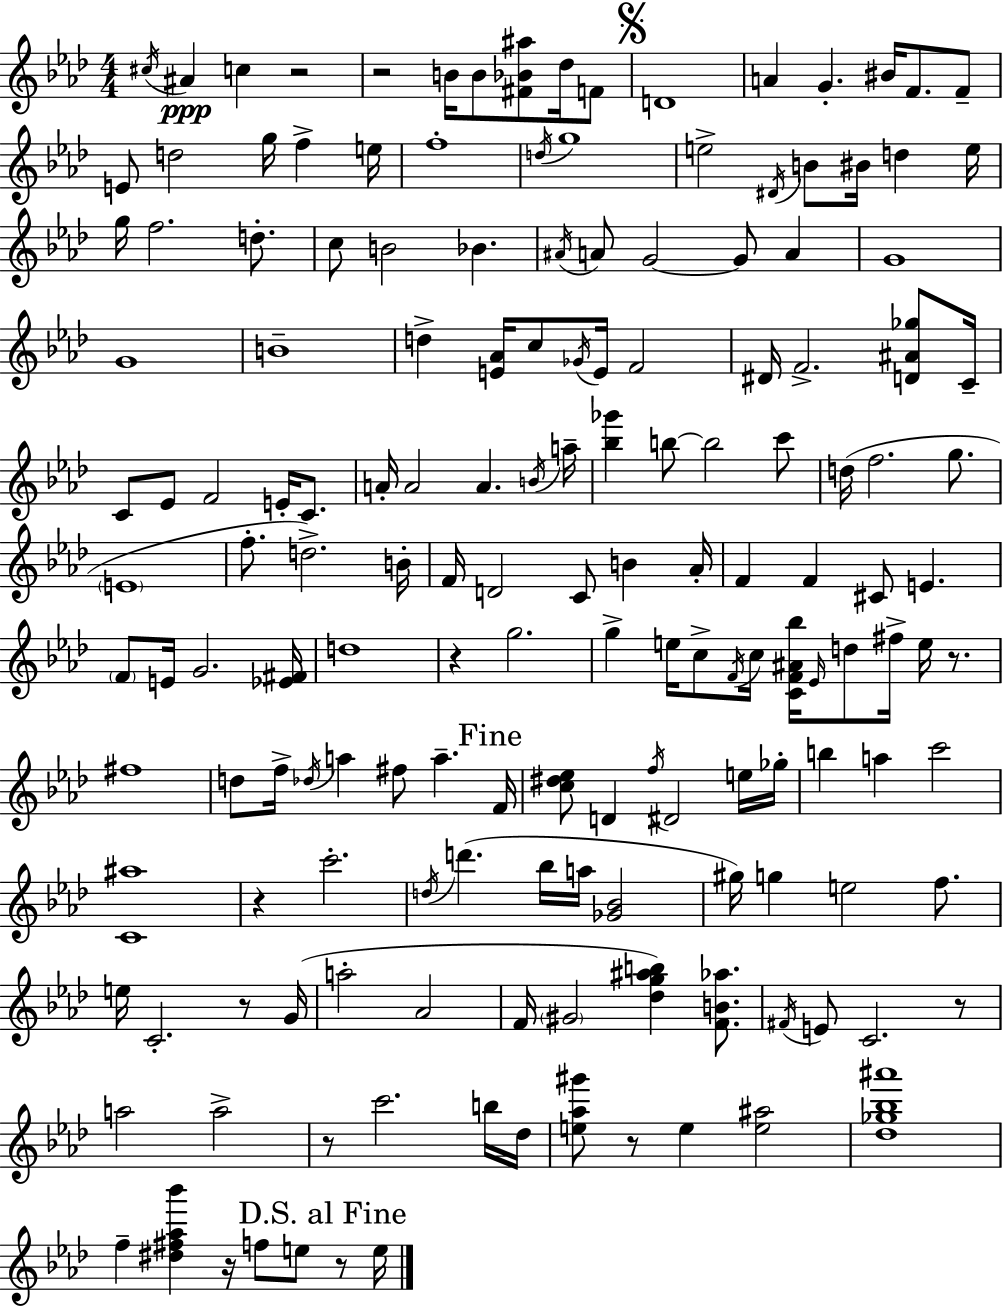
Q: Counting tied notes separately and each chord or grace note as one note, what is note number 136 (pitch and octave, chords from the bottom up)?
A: F#4